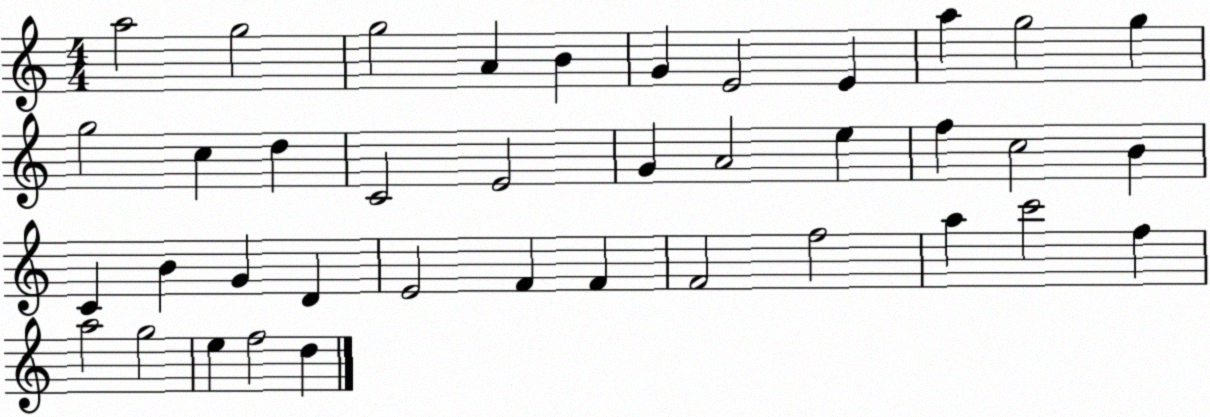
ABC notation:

X:1
T:
M:4/4
L:1/8
K:C
a4 g4 | g4 A2 B2 | G2 E4 E2 | a2 g4 g2 |
g4 c2 d2 | C4 E4 | G2 A4 e2 | f2 c4 B2 |
C2 B2 G2 D2 | E4 F2 F2 | F4 f4 | a2 c'4 f2 |
a4 g4 | e2 f4 d2 |]